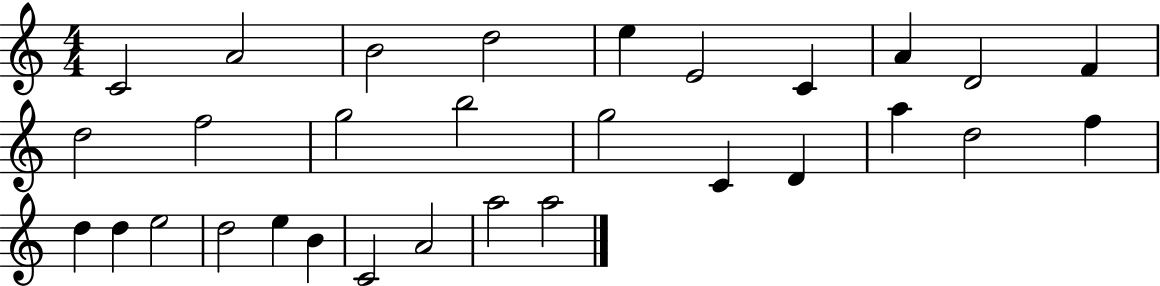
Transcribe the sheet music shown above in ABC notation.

X:1
T:
M:4/4
L:1/8
K:C
C4 A4 | B4 d4 | e2 E4 C2 | A2 D4 F2 |
d4 f4 | g4 b4 | g4 C2 D2 | a2 d4 f2 |
d2 d2 e4 | d4 e2 B2 | C4 A4 | a4 a4 |]